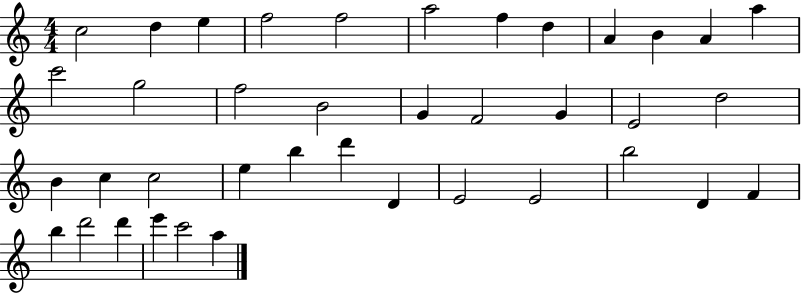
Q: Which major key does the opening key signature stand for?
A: C major